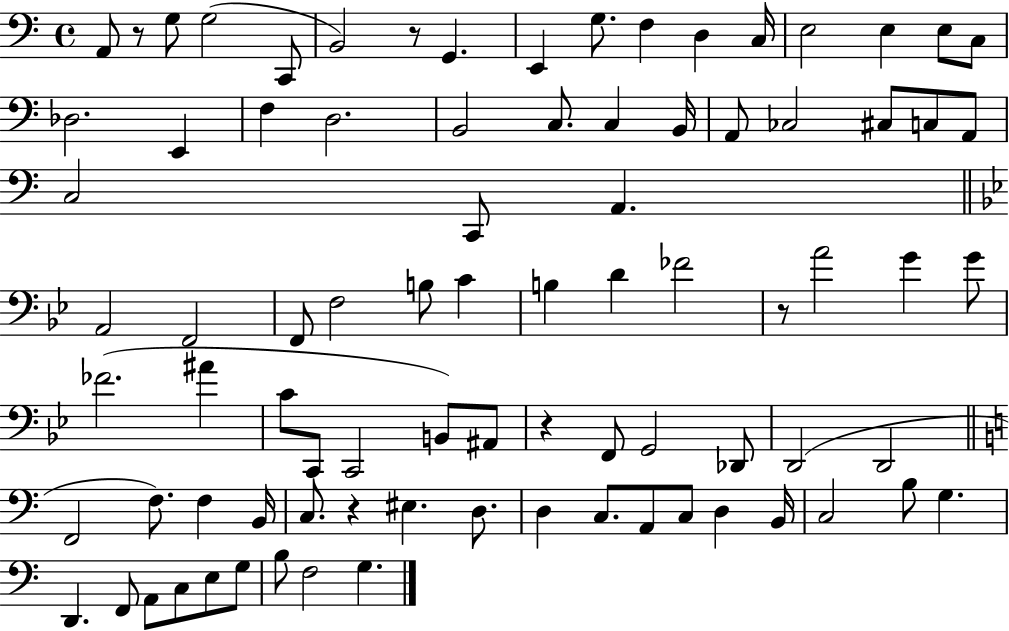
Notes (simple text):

A2/e R/e G3/e G3/h C2/e B2/h R/e G2/q. E2/q G3/e. F3/q D3/q C3/s E3/h E3/q E3/e C3/e Db3/h. E2/q F3/q D3/h. B2/h C3/e. C3/q B2/s A2/e Cb3/h C#3/e C3/e A2/e C3/h C2/e A2/q. A2/h F2/h F2/e F3/h B3/e C4/q B3/q D4/q Fb4/h R/e A4/h G4/q G4/e Fb4/h. A#4/q C4/e C2/e C2/h B2/e A#2/e R/q F2/e G2/h Db2/e D2/h D2/h F2/h F3/e. F3/q B2/s C3/e. R/q E#3/q. D3/e. D3/q C3/e. A2/e C3/e D3/q B2/s C3/h B3/e G3/q. D2/q. F2/e A2/e C3/e E3/e G3/e B3/e F3/h G3/q.